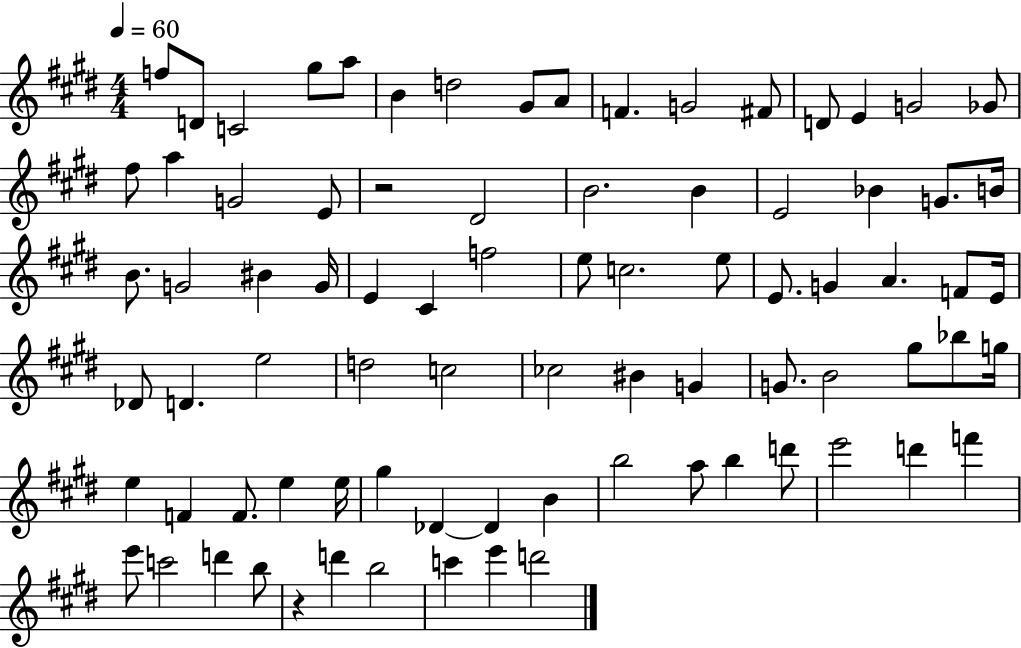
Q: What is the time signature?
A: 4/4